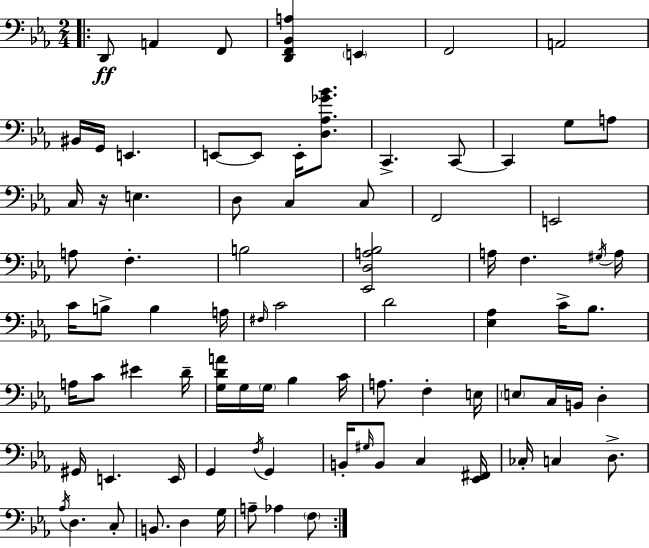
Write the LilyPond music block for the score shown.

{
  \clef bass
  \numericTimeSignature
  \time 2/4
  \key c \minor
  \repeat volta 2 { \bar ".|:" d,8\ff a,4 f,8 | <d, f, bes, a>4 \parenthesize e,4 | f,2 | a,2 | \break bis,16 g,16 e,4. | e,8~ e,8 e,16-. <d aes ges' bes'>8. | c,4.-> c,8~ | c,4 g8 a8 | \break c16 r16 e4. | d8 c4 c8 | f,2 | e,2 | \break a8 f4.-. | b2 | <ees, d a bes>2 | a16 f4. \acciaccatura { gis16 } a16 | \break c'16 b8-> b4 a16 | \grace { fis16 } c'2 | d'2 | <ees aes>4 c'16-> bes8. | \break a16 c'8 eis'4 d'16-- | <g d' a'>16 g16 \parenthesize g16 bes4 c'16 | a8. f4-. e16 | \parenthesize e8 c16 b,16 d4-. | \break gis,16 e,4. e,16 | g,4 \acciaccatura { f16 } g,4 | b,16-. \grace { gis16 } b,8 c4 <ees, fis,>16 | ces16-. c4 d8.-> | \break \acciaccatura { aes16 } d4. c8-. | b,8. d4 g16 | a8-- aes4 \parenthesize f8 | }
}